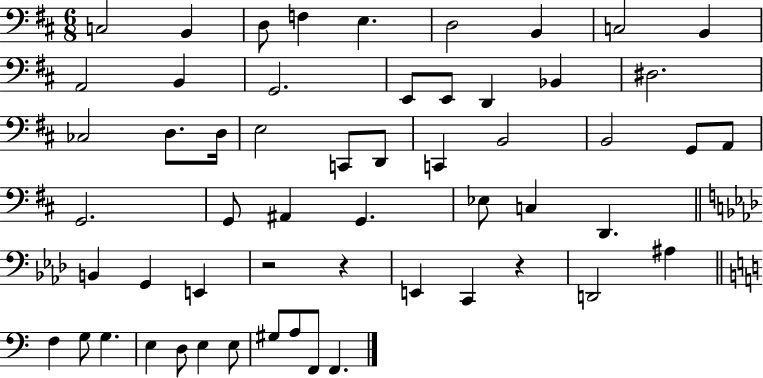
C3/h B2/q D3/e F3/q E3/q. D3/h B2/q C3/h B2/q A2/h B2/q G2/h. E2/e E2/e D2/q Bb2/q D#3/h. Cb3/h D3/e. D3/s E3/h C2/e D2/e C2/q B2/h B2/h G2/e A2/e G2/h. G2/e A#2/q G2/q. Eb3/e C3/q D2/q. B2/q G2/q E2/q R/h R/q E2/q C2/q R/q D2/h A#3/q F3/q G3/e G3/q. E3/q D3/e E3/q E3/e G#3/e A3/e F2/e F2/q.